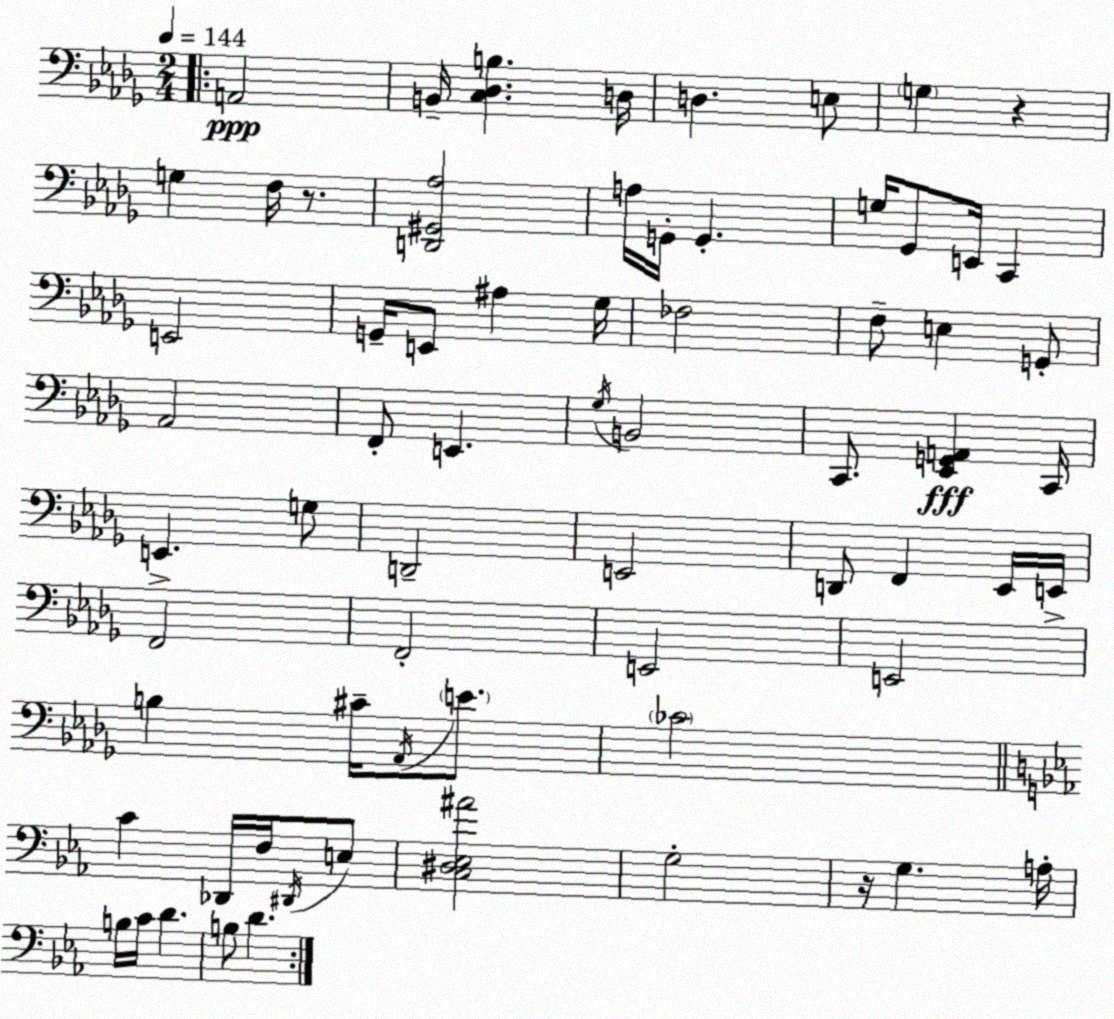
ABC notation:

X:1
T:
M:2/4
L:1/8
Q:1/4=144
K:Bbm clef=bass
|: !ppp!=A,,4 | !tenuto!=B,,/2 [C,D,=B,]3 =D,/2 | =D,3 =E, | =G,2 z2 |
=G,2 F,/2 z3/2 | [=D,,^G,,A,]4 | =A,/2 .=G,,/2 .=G,,3 | =G,/2 _G,, =E,,/2 C,,2 |
=E,,4 | !tenuto!=G,,/2 =E,, ^A,2 _G,/2 | _F,4 | !tenuto!F, =E,2 .=G,, |
A,,4 | .F,, =E,,3 | {/G,/2} =B,,4 | C,,3/2 !fff![E,,=G,,=A,,]2 C,,/2 |
!accent!=E,,3 =G, | !tenuto!=D,,4 | =E,,4 | =D,, F,,2 E,,/2 !accent!=E,,/2 |
F,,4 | .F,,4 | =E,,4 | =E,,4 |
=B,2 !tenuto!^C/2 {/A,,/2} =E3/2 | _C4 ||
K:Eb clef=bass
C2 _D,,/2 F,/2 {/^D,,/2} =E, | [C,^D,E,^A]4 | .G,4 | z/2 G,3 .=A,/2 |
=B,/2 C/2 D3 | =B, D3 :|